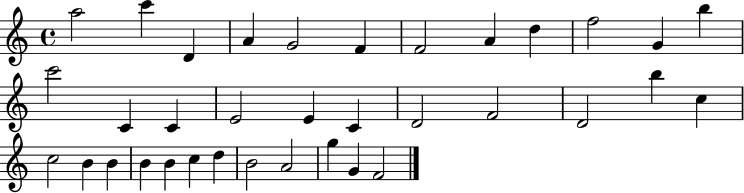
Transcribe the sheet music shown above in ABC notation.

X:1
T:
M:C
L:1/8
K:C
a4 c'2 D2 | A2 G4 F2 | F4 A2 d2 | f4 G2 b2 |
c'4 C2 C2 | E4 E2 C2 | D4 F4 | D4 b2 c2 |
c4 B2 B2 | B2 B2 c2 d2 | B4 A4 | g2 G2 F4 |]